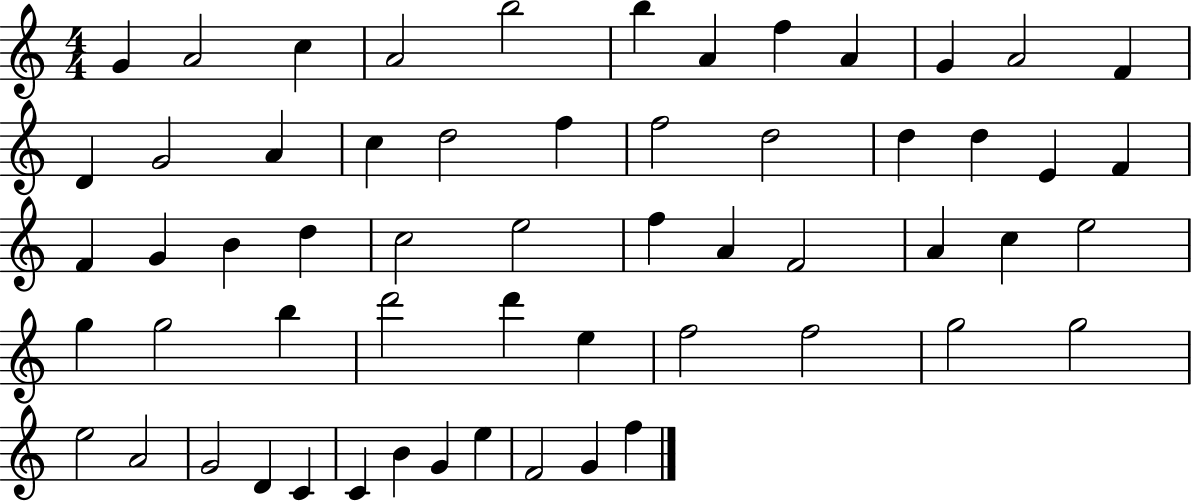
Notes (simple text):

G4/q A4/h C5/q A4/h B5/h B5/q A4/q F5/q A4/q G4/q A4/h F4/q D4/q G4/h A4/q C5/q D5/h F5/q F5/h D5/h D5/q D5/q E4/q F4/q F4/q G4/q B4/q D5/q C5/h E5/h F5/q A4/q F4/h A4/q C5/q E5/h G5/q G5/h B5/q D6/h D6/q E5/q F5/h F5/h G5/h G5/h E5/h A4/h G4/h D4/q C4/q C4/q B4/q G4/q E5/q F4/h G4/q F5/q